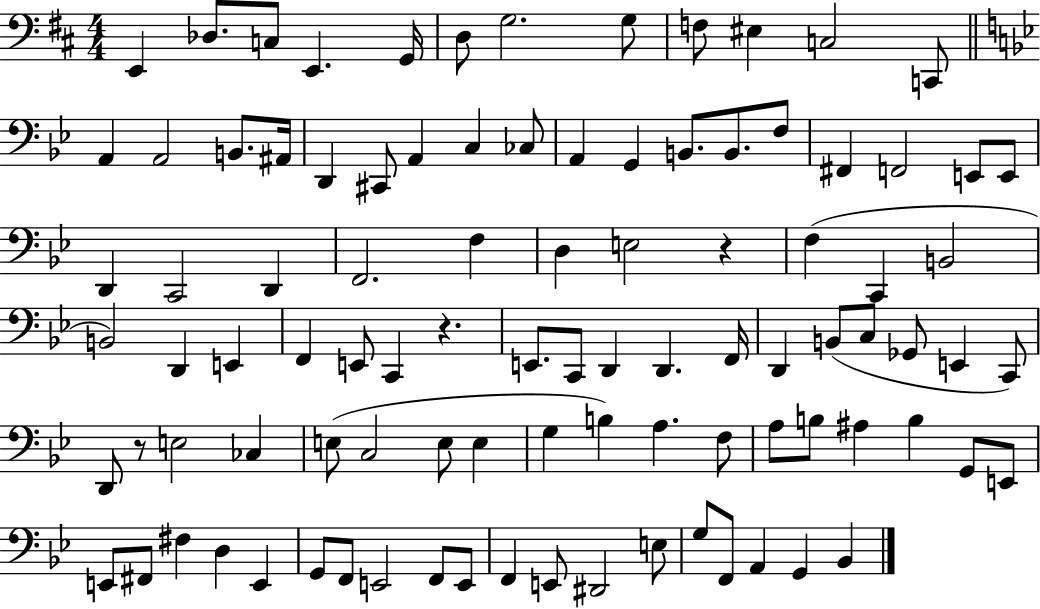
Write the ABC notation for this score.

X:1
T:
M:4/4
L:1/8
K:D clef=bass
E,,2 _D,3/2 =C, E,,3 G,,/2 | D, G,6 G, | =F, ^E,2 =C,4 =C,, ||
K:Bb clef=bass
A,,2 A,,4 =B,,3/2 ^A,,/2 | D,,2 ^C,, A,,2 =C,2 _C, | A,,2 G,,2 =B,,3/2 =B,,3/2 F, | ^F,,2 =F,,4 =E,, =E,, |
D,,2 C,,4 D,,2 | F,,6 F,2 | D,2 =E,4 z2 | (F,2 C,,2 =B,,4 |
=B,,4) D,,2 =E,,2 | F,,2 =E,, C,,2 z3 | =E,,3/2 C,, D,,2 D,,3 F,,/2 | D,,2 (=B,, C, _G,, =E,,2 C,,) |
D,, z =E,4 _C,2 | (=E, C,4 =E, =E,2 | G,2 =B,2) A,3 F, | A, =B, ^A,2 =B,2 G,, =E,, |
=E,, ^F,, ^F,2 D,2 =E,,2 | G,, F,, =E,,4 F,, =E,, | F,,2 =E,, ^D,,4 =E, | G, F,, A,,2 G,,2 B,,2 |]